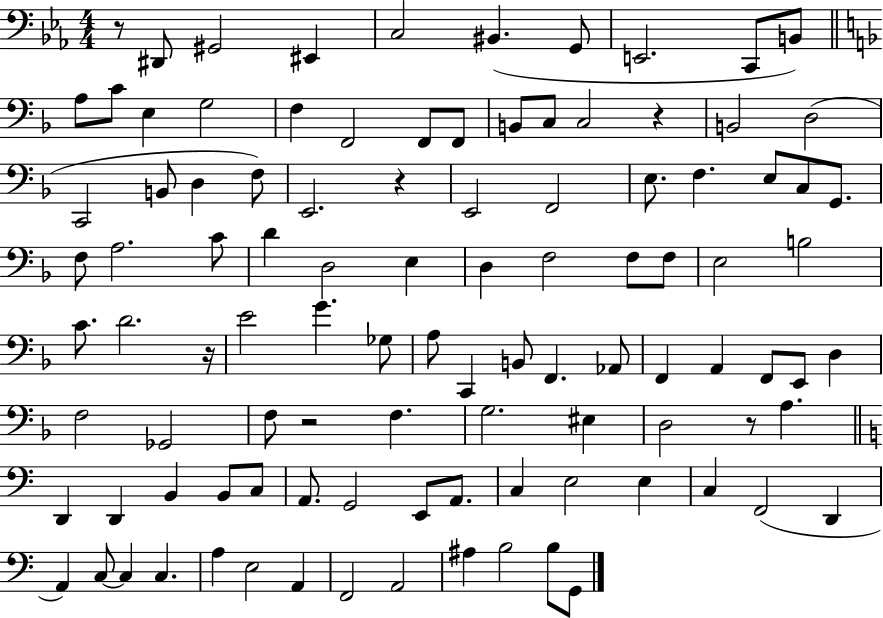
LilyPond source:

{
  \clef bass
  \numericTimeSignature
  \time 4/4
  \key ees \major
  r8 dis,8 gis,2 eis,4 | c2 bis,4.( g,8 | e,2. c,8 b,8) | \bar "||" \break \key d \minor a8 c'8 e4 g2 | f4 f,2 f,8 f,8 | b,8 c8 c2 r4 | b,2 d2( | \break c,2 b,8 d4 f8) | e,2. r4 | e,2 f,2 | e8. f4. e8 c8 g,8. | \break f8 a2. c'8 | d'4 d2 e4 | d4 f2 f8 f8 | e2 b2 | \break c'8. d'2. r16 | e'2 g'4. ges8 | a8 c,4 b,8 f,4. aes,8 | f,4 a,4 f,8 e,8 d4 | \break f2 ges,2 | f8 r2 f4. | g2. eis4 | d2 r8 a4. | \break \bar "||" \break \key c \major d,4 d,4 b,4 b,8 c8 | a,8. g,2 e,8 a,8. | c4 e2 e4 | c4 f,2( d,4 | \break a,4) c8~ c4 c4. | a4 e2 a,4 | f,2 a,2 | ais4 b2 b8 g,8 | \break \bar "|."
}